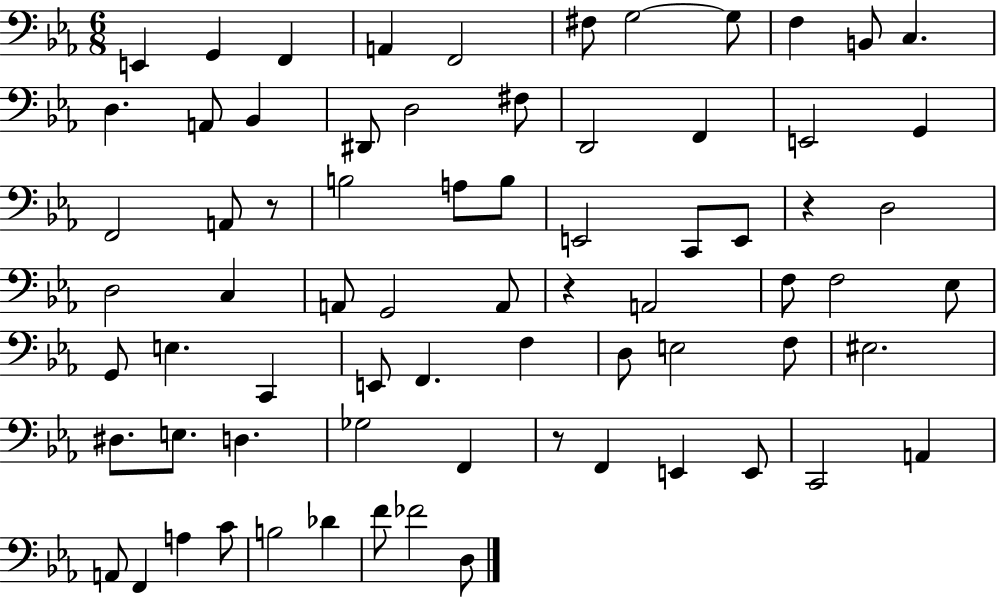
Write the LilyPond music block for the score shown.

{
  \clef bass
  \numericTimeSignature
  \time 6/8
  \key ees \major
  e,4 g,4 f,4 | a,4 f,2 | fis8 g2~ g8 | f4 b,8 c4. | \break d4. a,8 bes,4 | dis,8 d2 fis8 | d,2 f,4 | e,2 g,4 | \break f,2 a,8 r8 | b2 a8 b8 | e,2 c,8 e,8 | r4 d2 | \break d2 c4 | a,8 g,2 a,8 | r4 a,2 | f8 f2 ees8 | \break g,8 e4. c,4 | e,8 f,4. f4 | d8 e2 f8 | eis2. | \break dis8. e8. d4. | ges2 f,4 | r8 f,4 e,4 e,8 | c,2 a,4 | \break a,8 f,4 a4 c'8 | b2 des'4 | f'8 fes'2 d8 | \bar "|."
}